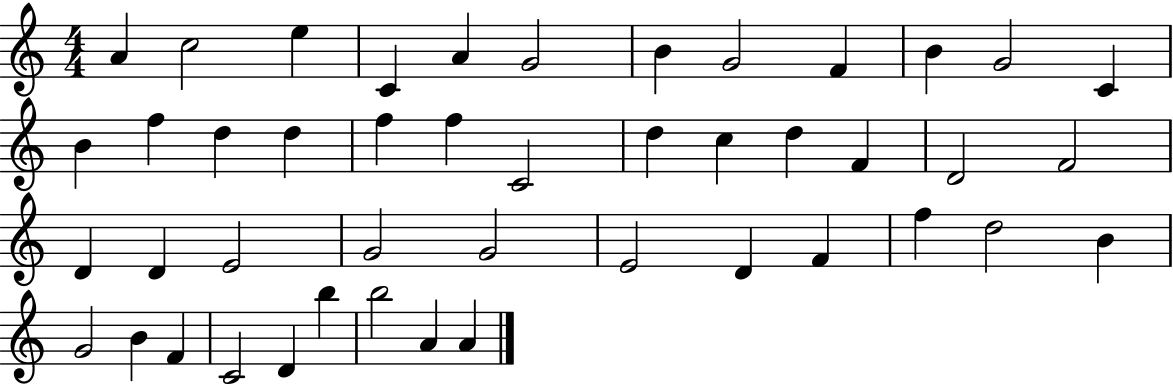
A4/q C5/h E5/q C4/q A4/q G4/h B4/q G4/h F4/q B4/q G4/h C4/q B4/q F5/q D5/q D5/q F5/q F5/q C4/h D5/q C5/q D5/q F4/q D4/h F4/h D4/q D4/q E4/h G4/h G4/h E4/h D4/q F4/q F5/q D5/h B4/q G4/h B4/q F4/q C4/h D4/q B5/q B5/h A4/q A4/q